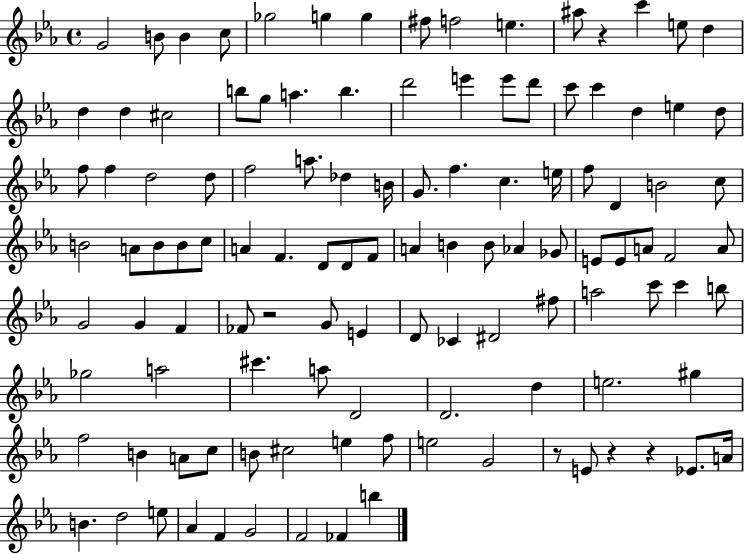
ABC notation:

X:1
T:
M:C
L:1/8
K:Eb
G4 =B =B2 c | _g4 =g2 =g2 | ^f =f4 =e3 | ^a z2 c'2 =e d2 |
d2 d2 ^c4 | =b g =a3 =b3 | d'4 =e'2 =e' d' | c' c'2 d2 =e2 d |
f f2 d4 d | f4 =a3/2 _d2 =B/2 | G3/2 f3 c3 =e/2 | f D2 =B4 c |
=B4 =A =B =B c | =A2 F3 D D F | =A2 =B2 =B _A2 _G | =E =E =A F4 =A |
G4 G2 F2 | _F z4 G =E2 | D _C2 ^D4 ^f | =a4 c' c'2 =b |
_g4 =a4 | ^c'3 =a D4 | D6 d2 | =e6 ^g2 |
f4 =B2 =A c | =B ^c4 =e2 f | =e4 G4 | z =E z2 z2 _E3/2 =A/2 |
=B3 d4 =e | A2 F2 G4 | F4 _F2 =b2 |]